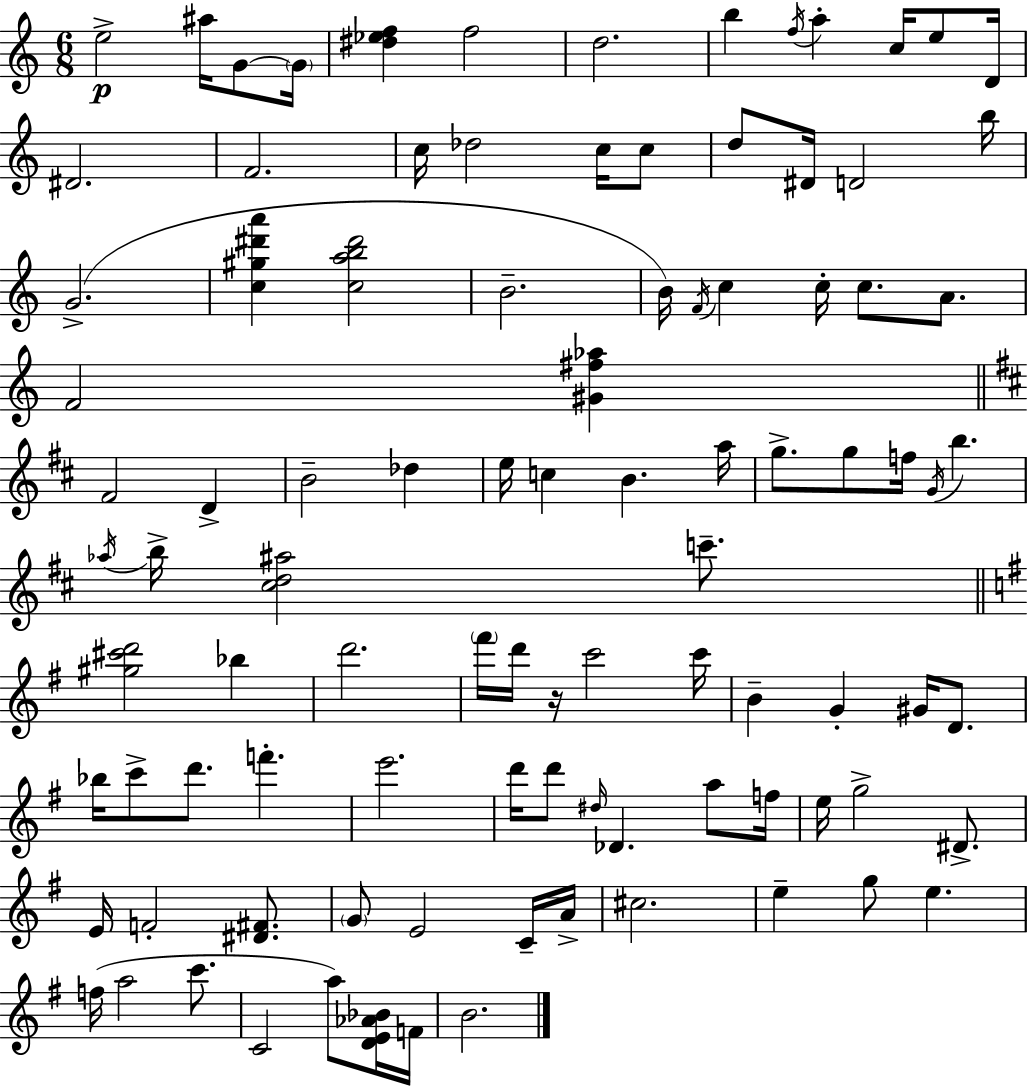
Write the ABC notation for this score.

X:1
T:
M:6/8
L:1/8
K:C
!p!!accent!e4 ^a/2 G- G/2 | [^d_ef]2 f4 | d6 | b2 {/f/2} .a2 c/2 e D/2 |
^D6 | F6 | c/2 _d4 c/2 c | d ^D/2 =D4 b/2 |
(!accent!G6 | [c^g^d'a']2 [cab^d']4 | !tenuto!B6 | B/2) {/F/2} c2 .c/2 c3/2 A3/2 |
F4 [^G^f_a]2 ||
K:D
F4 !accent!D2 | !tenuto!B4 _d2 | e/2 =c2 B3 a/2 | !accent!g3/2 g =f/2 {/G/2} b3 |
{/_a/2} !accent!b/2 [cd^a]4 !tenuto!=c'3/2 ||
K:Em
[^g^c'd']4 _b2 | d'6 | f'/2 d'/2 z/2 c'4 c'/2 | !tenuto!B2 .G2 ^G/2 D3/2 |
_b/2 !accent!c' d'3/2 .=f'3 | e'6 | d'/2 d' {^d/2} _D3 a =f/2 | e/2 !accent!g4 !accent!^D3/2 |
E/2 .=F4 [^D^F]3/2 | G E4 !tenuto!C/2 !accent!A/2 | ^c6 | !tenuto!e2 g e3 |
(=f/2 a4 c'3/2 | C4 a) [DE_A_B]/2 =F/2 | B6 |]